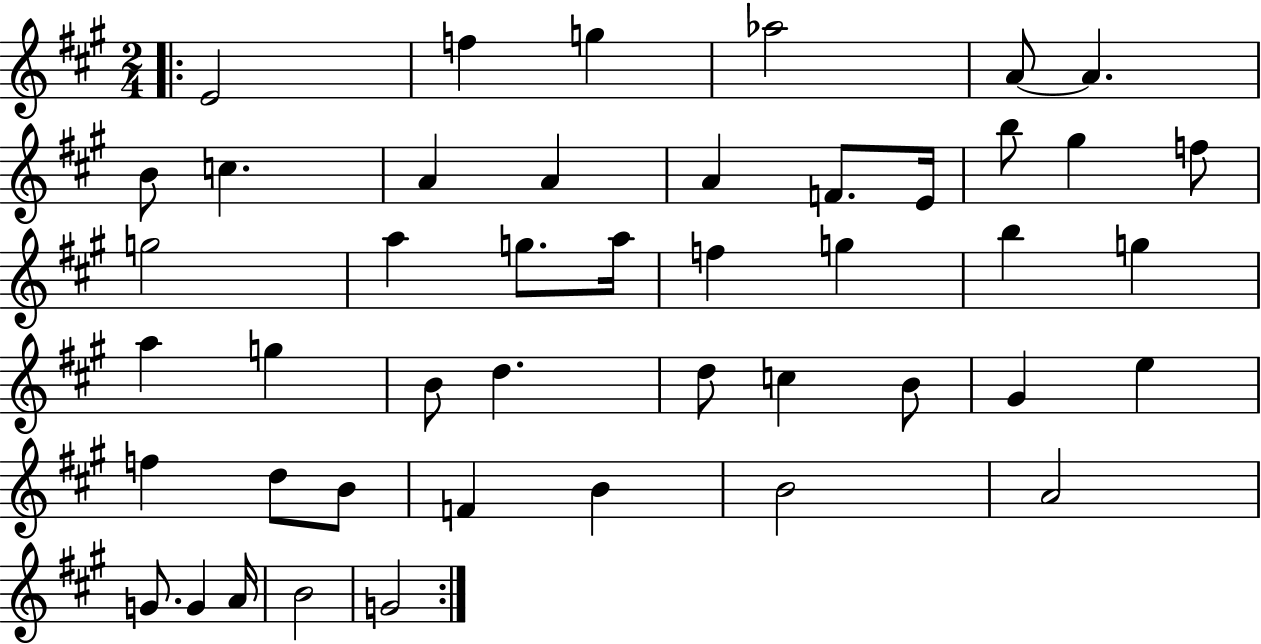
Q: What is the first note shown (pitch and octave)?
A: E4